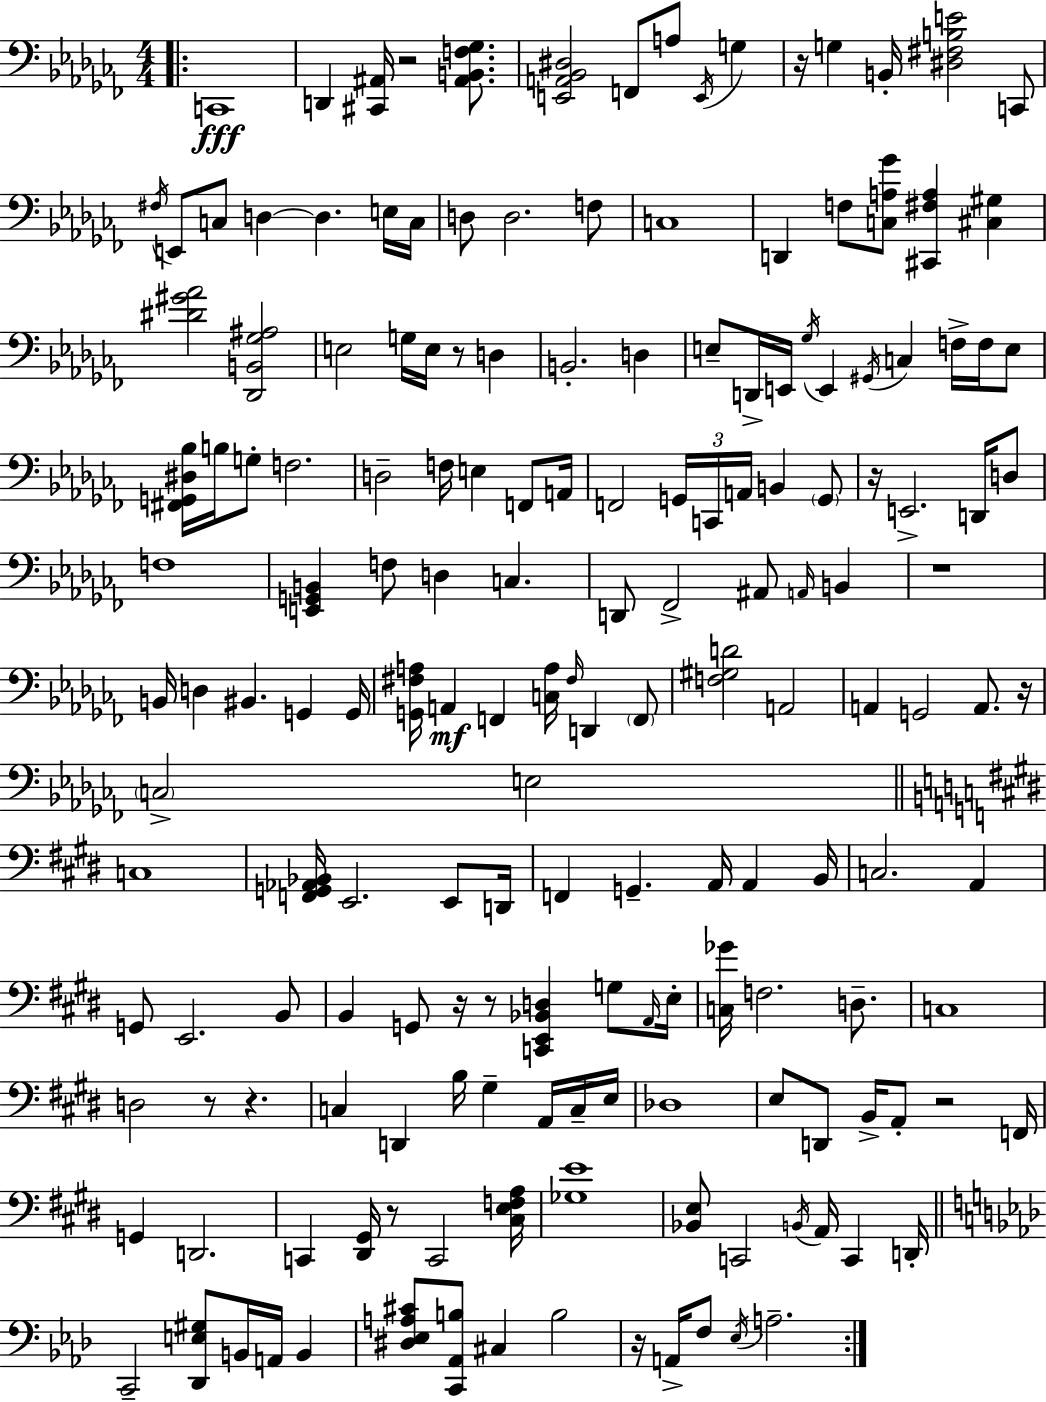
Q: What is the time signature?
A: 4/4